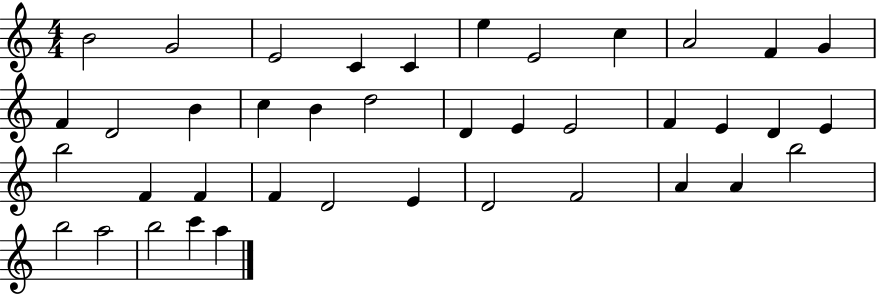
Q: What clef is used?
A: treble